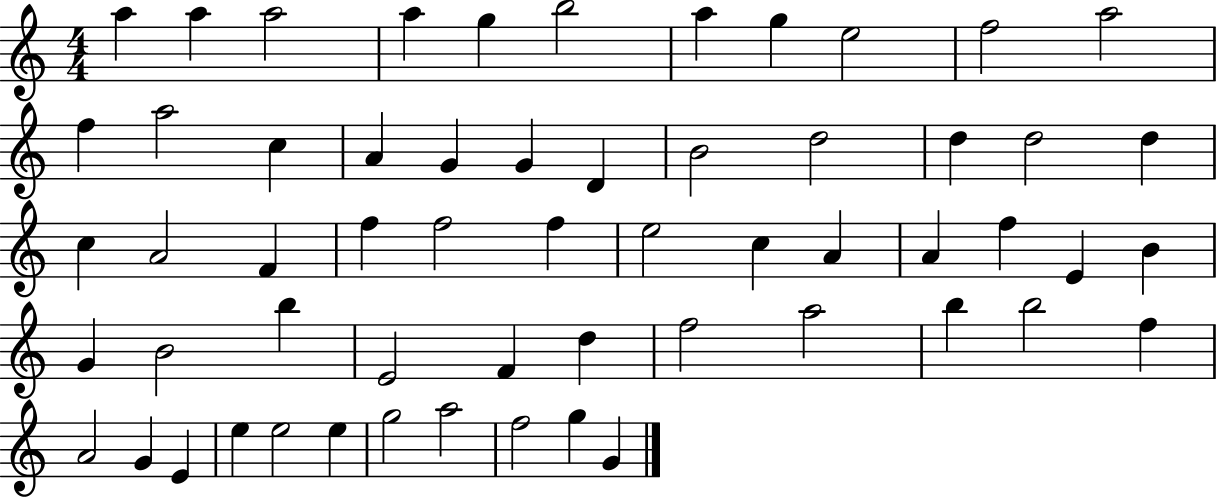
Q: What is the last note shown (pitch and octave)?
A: G4